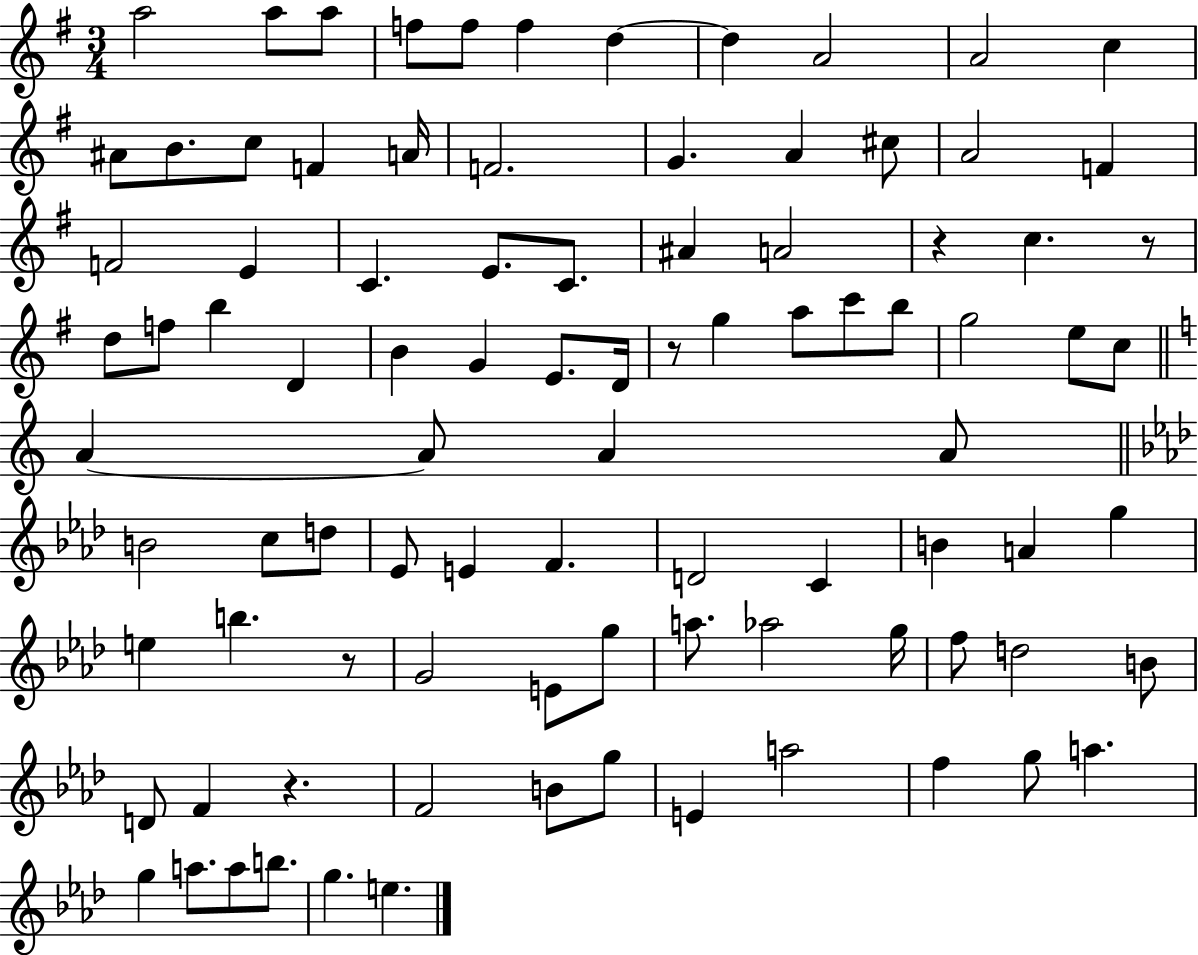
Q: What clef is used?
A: treble